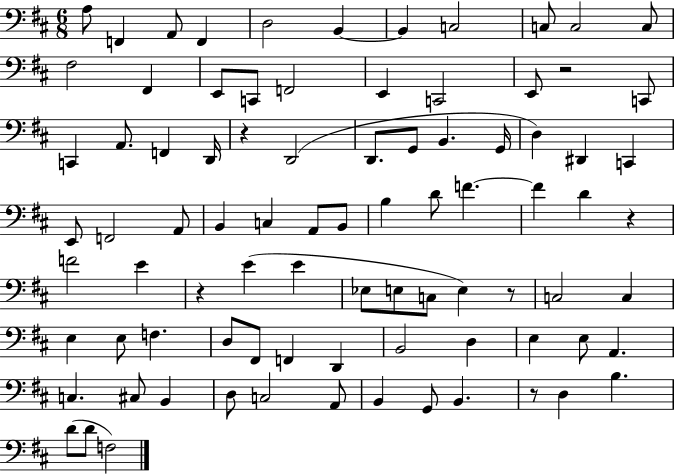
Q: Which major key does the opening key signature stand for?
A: D major